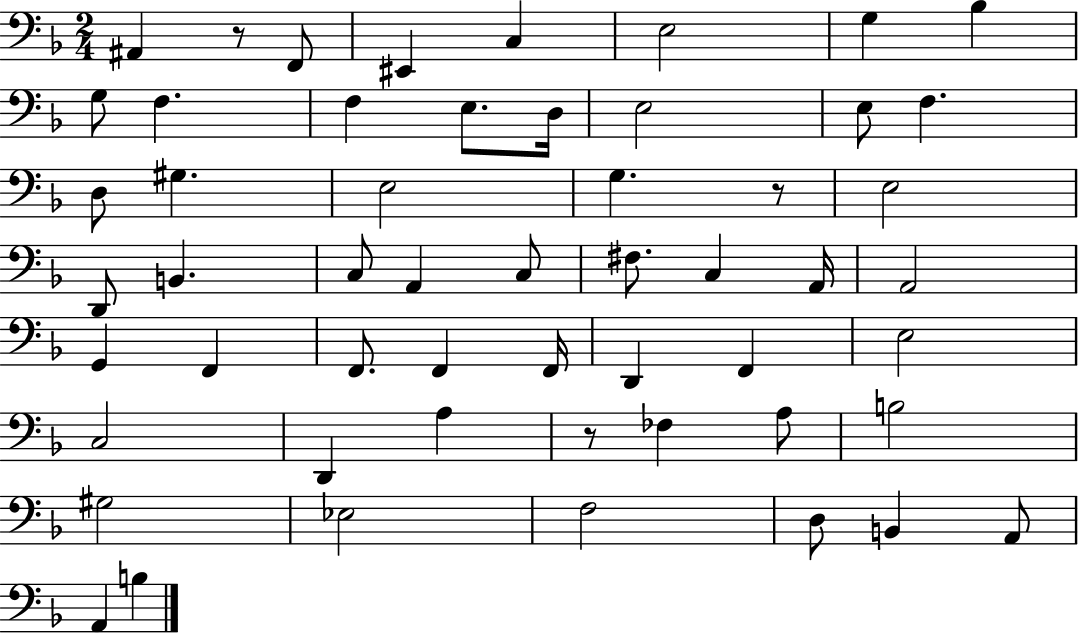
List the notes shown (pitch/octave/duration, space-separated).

A#2/q R/e F2/e E#2/q C3/q E3/h G3/q Bb3/q G3/e F3/q. F3/q E3/e. D3/s E3/h E3/e F3/q. D3/e G#3/q. E3/h G3/q. R/e E3/h D2/e B2/q. C3/e A2/q C3/e F#3/e. C3/q A2/s A2/h G2/q F2/q F2/e. F2/q F2/s D2/q F2/q E3/h C3/h D2/q A3/q R/e Fb3/q A3/e B3/h G#3/h Eb3/h F3/h D3/e B2/q A2/e A2/q B3/q